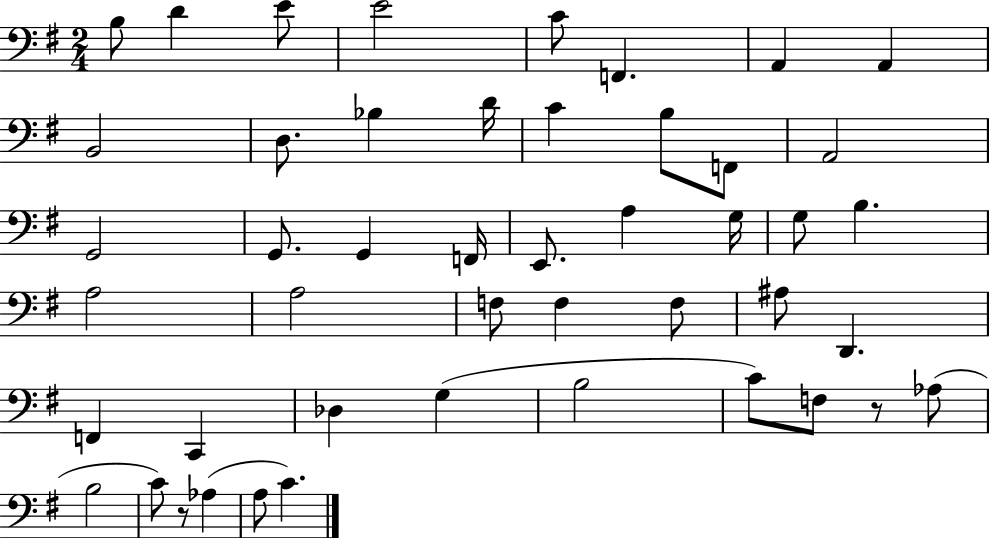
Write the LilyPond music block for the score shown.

{
  \clef bass
  \numericTimeSignature
  \time 2/4
  \key g \major
  b8 d'4 e'8 | e'2 | c'8 f,4. | a,4 a,4 | \break b,2 | d8. bes4 d'16 | c'4 b8 f,8 | a,2 | \break g,2 | g,8. g,4 f,16 | e,8. a4 g16 | g8 b4. | \break a2 | a2 | f8 f4 f8 | ais8 d,4. | \break f,4 c,4 | des4 g4( | b2 | c'8) f8 r8 aes8( | \break b2 | c'8) r8 aes4( | a8 c'4.) | \bar "|."
}